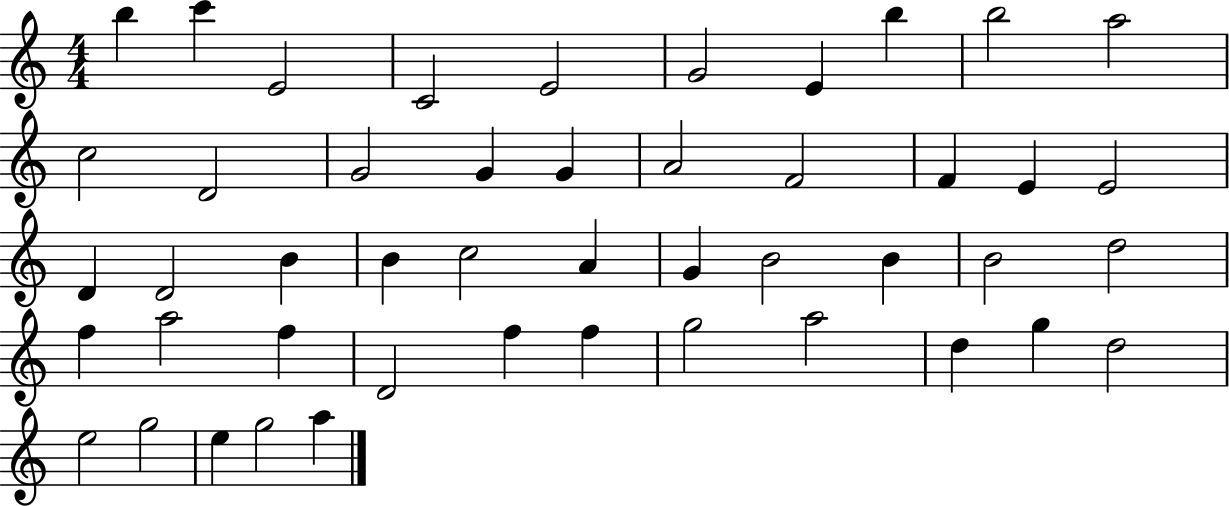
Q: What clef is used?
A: treble